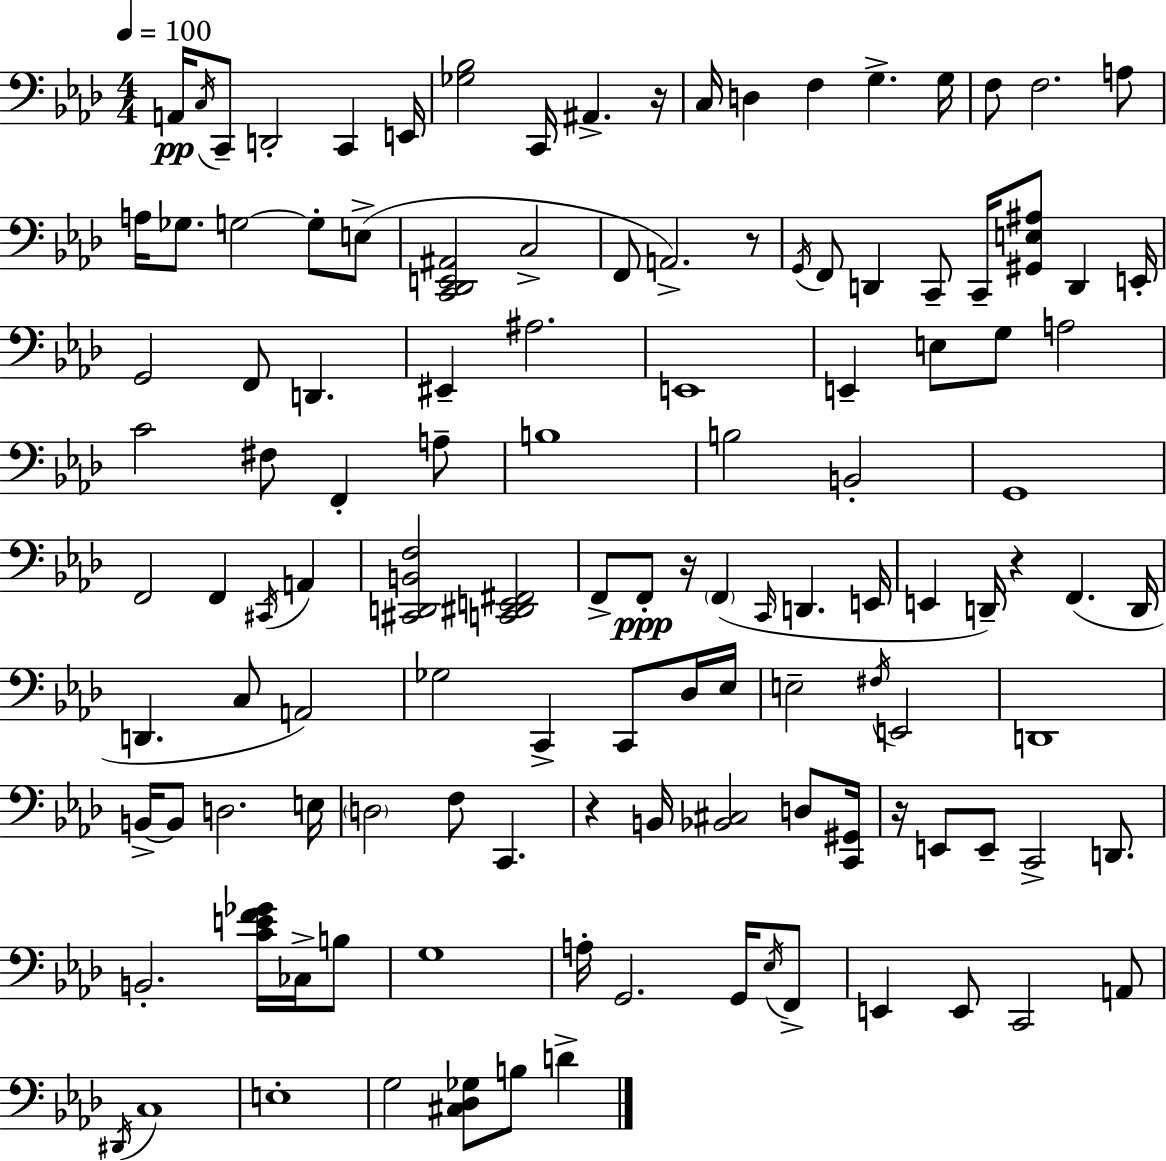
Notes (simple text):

A2/s {C3/s} C2/e D2/h C2/q E2/s [Gb3,Bb3]/h C2/s A#2/q. R/s C3/s D3/q F3/q G3/q. G3/s F3/e F3/h. A3/e A3/s Gb3/e. G3/h G3/e E3/e [C2,Db2,E2,A#2]/h C3/h F2/e A2/h. R/e {G2/s} F2/e D2/q C2/e C2/s [G#2,E3,A#3]/e D2/q E2/s G2/h F2/e D2/q. E#2/q A#3/h. E2/w E2/q E3/e G3/e A3/h C4/h F#3/e F2/q A3/e B3/w B3/h B2/h G2/w F2/h F2/q {C#2/s} A2/q [C#2,D2,B2,F3]/h [C2,D#2,E2,F#2]/h F2/e F2/e R/s F2/q {C2/s} D2/q. E2/s E2/q D2/s R/q F2/q. D2/s D2/q. C3/e A2/h Gb3/h C2/q C2/e Db3/s Eb3/s E3/h {F#3/s} E2/h D2/w B2/s B2/e D3/h. E3/s D3/h F3/e C2/q. R/q B2/s [Bb2,C#3]/h D3/e [C2,G#2]/s R/s E2/e E2/e C2/h D2/e. B2/h. [C4,E4,F4,Gb4]/s Cb3/s B3/e G3/w A3/s G2/h. G2/s {Eb3/s} F2/e E2/q E2/e C2/h A2/e {D#2/s} C3/w E3/w G3/h [C#3,Db3,Gb3]/e B3/e D4/q